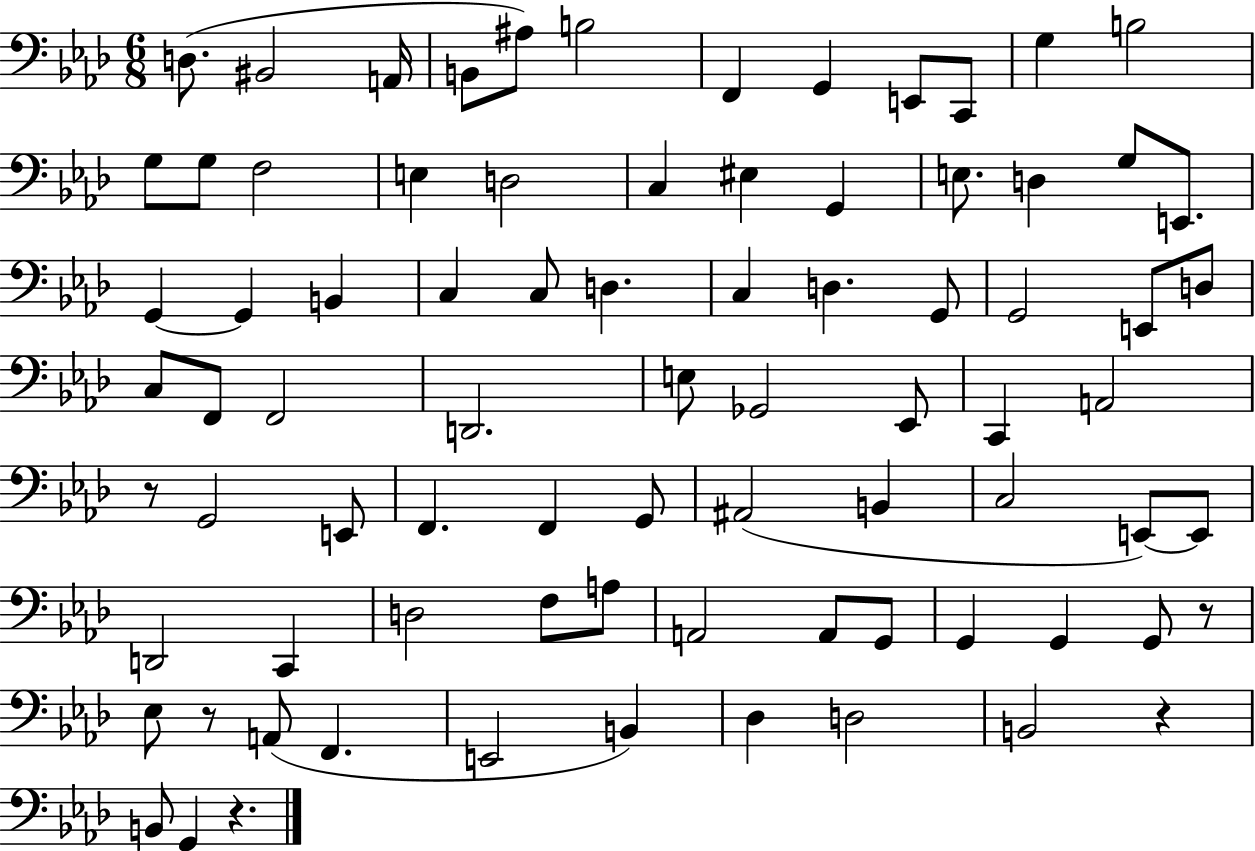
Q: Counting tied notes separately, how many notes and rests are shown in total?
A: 81